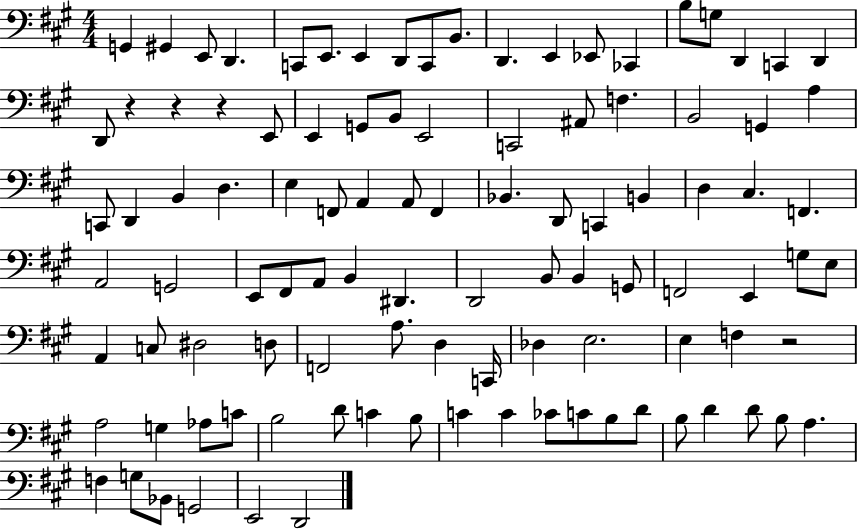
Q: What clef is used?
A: bass